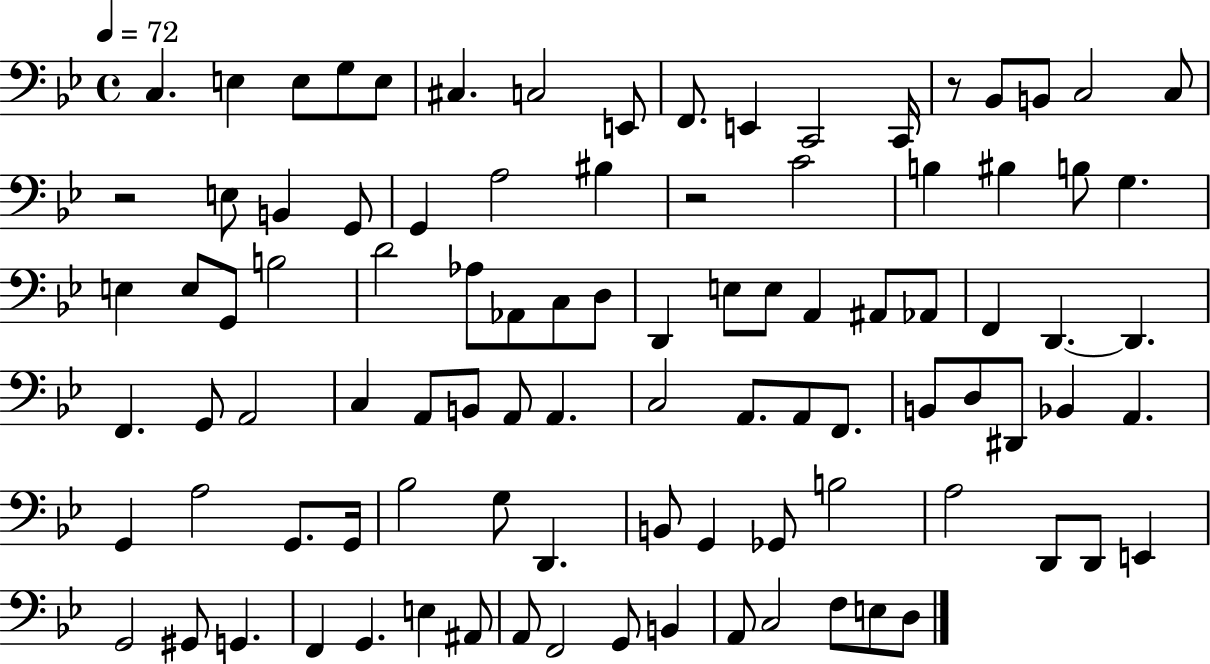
{
  \clef bass
  \time 4/4
  \defaultTimeSignature
  \key bes \major
  \tempo 4 = 72
  c4. e4 e8 g8 e8 | cis4. c2 e,8 | f,8. e,4 c,2 c,16 | r8 bes,8 b,8 c2 c8 | \break r2 e8 b,4 g,8 | g,4 a2 bis4 | r2 c'2 | b4 bis4 b8 g4. | \break e4 e8 g,8 b2 | d'2 aes8 aes,8 c8 d8 | d,4 e8 e8 a,4 ais,8 aes,8 | f,4 d,4.~ d,4. | \break f,4. g,8 a,2 | c4 a,8 b,8 a,8 a,4. | c2 a,8. a,8 f,8. | b,8 d8 dis,8 bes,4 a,4. | \break g,4 a2 g,8. g,16 | bes2 g8 d,4. | b,8 g,4 ges,8 b2 | a2 d,8 d,8 e,4 | \break g,2 gis,8 g,4. | f,4 g,4. e4 ais,8 | a,8 f,2 g,8 b,4 | a,8 c2 f8 e8 d8 | \break \bar "|."
}